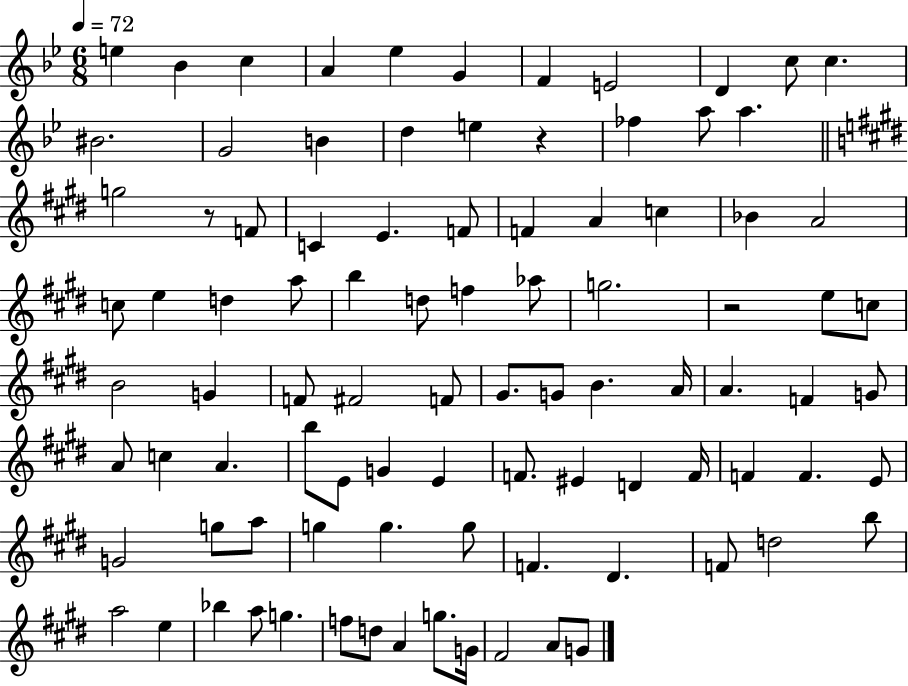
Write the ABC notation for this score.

X:1
T:
M:6/8
L:1/8
Q:1/4=72
K:Bb
=e2 B2 c2 | A2 e2 G2 | F2 =E4 | D2 c c3 |
^B6 | G4 =B2 | d2 =e2 z2 | _f2 a a3 ||
K:E
=g4 z =F | =C2 E3 =F | =F2 A2 =c2 | _B2 A4 |
=c e2 =d2 a | b2 =d =f2 _a | =g6 | z4 e =c |
B4 =G2 | =F ^F4 =F | G3/2 =G B3 A/2 | A3 =F2 =G |
A =c2 A3 | b E =G2 E2 | =F3/2 ^E2 =D2 =F/2 | =F2 =F3 E |
=G4 =g a | =g2 =g3 =g | =F3 D3 | =F =d4 b |
a4 e2 | _b2 a =g3 | =f =d A2 =g3/2 =G/2 | F4 A =G |]